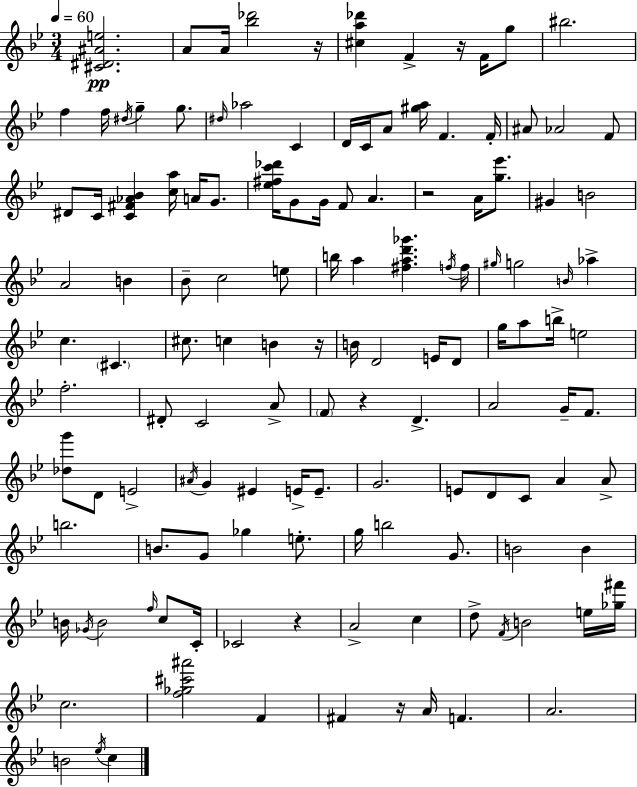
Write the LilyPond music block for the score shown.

{
  \clef treble
  \numericTimeSignature
  \time 3/4
  \key g \minor
  \tempo 4 = 60
  <cis' dis' ais' e''>2.\pp | a'8 a'16 <bes'' des'''>2 r16 | <cis'' a'' des'''>4 f'4-> r16 f'16 g''8 | bis''2. | \break f''4 f''16 \acciaccatura { dis''16 } g''4-- g''8. | \grace { dis''16 } aes''2 c'4 | d'16 c'16 a'8 <gis'' a''>16 f'4. f'16-. | ais'8 aes'2 f'8 | \break dis'8 c'16 <c' fis' aes' bes'>4 <c'' a''>16 a'16 g'8. | <ees'' fis'' c''' des'''>16 g'8 g'16 f'8 a'4. | r2 a'16 <g'' ees'''>8. | gis'4 b'2 | \break a'2 b'4 | bes'8-- c''2 e''8 | b''16 a''4 <fis'' a'' d''' ges'''>4. \acciaccatura { f''16 } f''16 | \grace { gis''16 } g''2 \grace { b'16 } aes''4-> | \break c''4. \parenthesize cis'4. | cis''8. c''4 b'4 r16 | b'16 d'2 e'16 d'8 | g''16 a''8 b''16-> e''2 | \break f''2.-. | dis'8-. c'2 a'8-> | \parenthesize f'8 r4 d'4.-> | a'2 g'16-- f'8. | \break <des'' g'''>8 d'8 e'2-> | \acciaccatura { ais'16 } g'4 eis'4 e'16-> e'8.-- | g'2. | e'8 d'8 c'8 a'4 a'8-> | \break b''2. | b'8. g'8 ges''4 e''8.-. | g''16 b''2 g'8. | b'2 b'4 | \break b'16 \acciaccatura { ges'16 } b'2 \grace { f''16 } c''8 c'16-. | ces'2 r4 | a'2-> c''4 | d''8-> \acciaccatura { f'16 } b'2 e''16 <ges'' fis'''>16 | \break c''2. | <f'' ges'' cis''' ais'''>2 f'4 | fis'4 r16 a'16 f'4. | a'2. | \break b'2 \acciaccatura { ees''16 } c''4 | \bar "|."
}